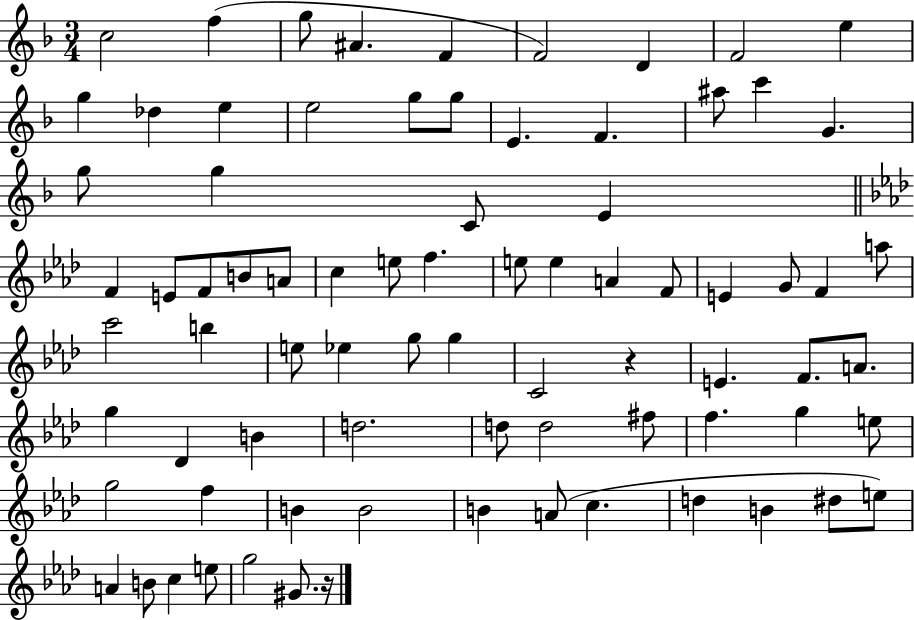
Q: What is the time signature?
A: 3/4